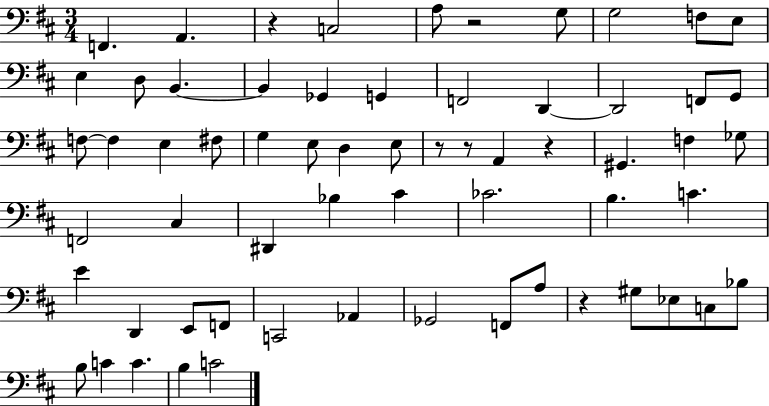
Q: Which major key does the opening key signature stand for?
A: D major